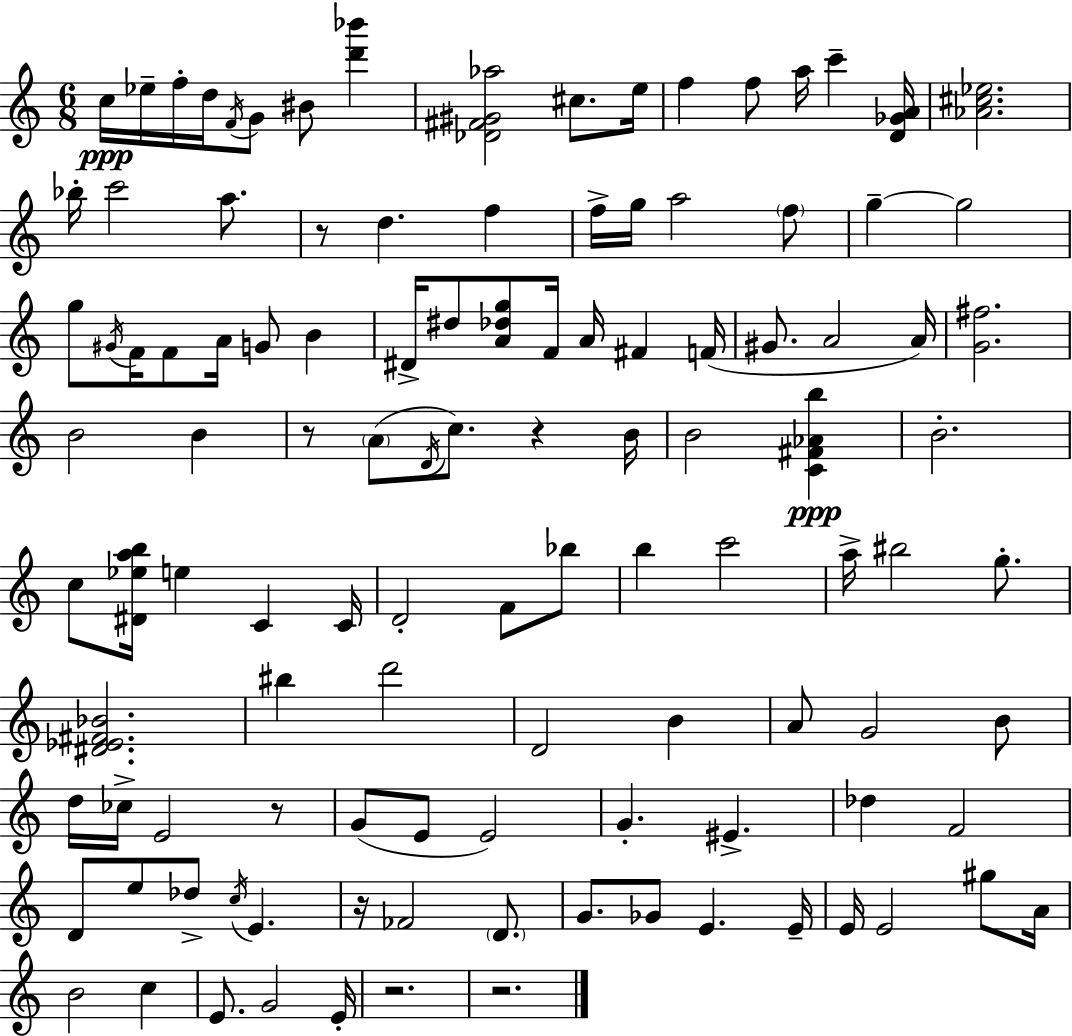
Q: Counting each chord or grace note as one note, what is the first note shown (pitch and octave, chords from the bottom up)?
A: C5